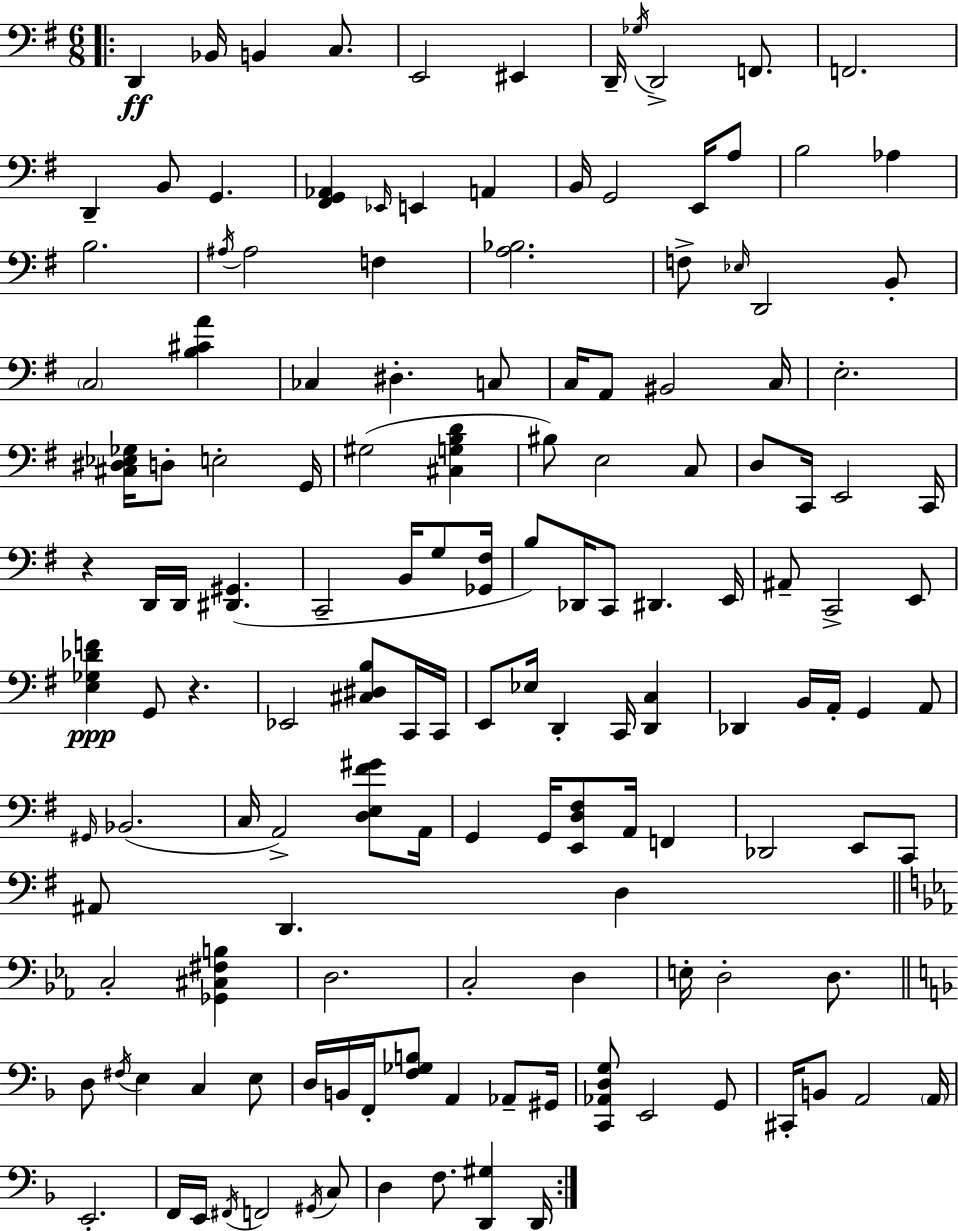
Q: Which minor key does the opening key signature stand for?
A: E minor